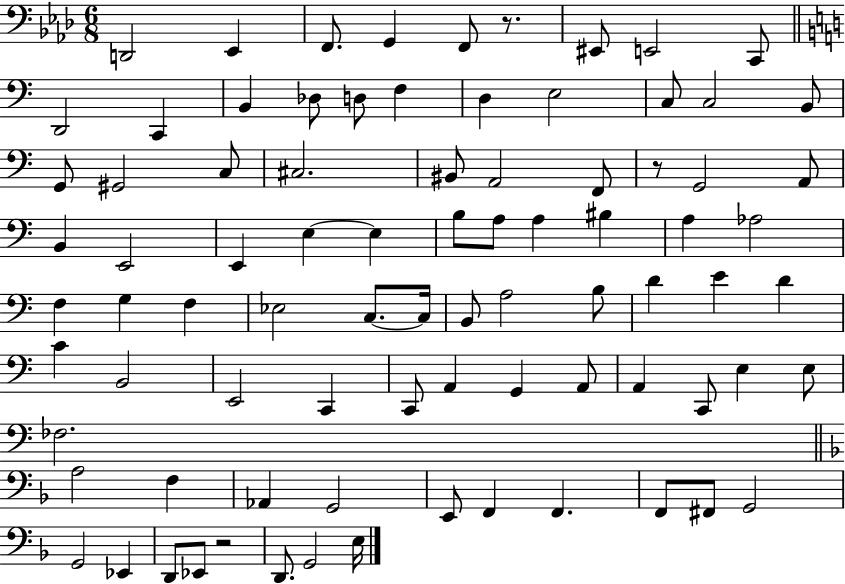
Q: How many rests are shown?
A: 3